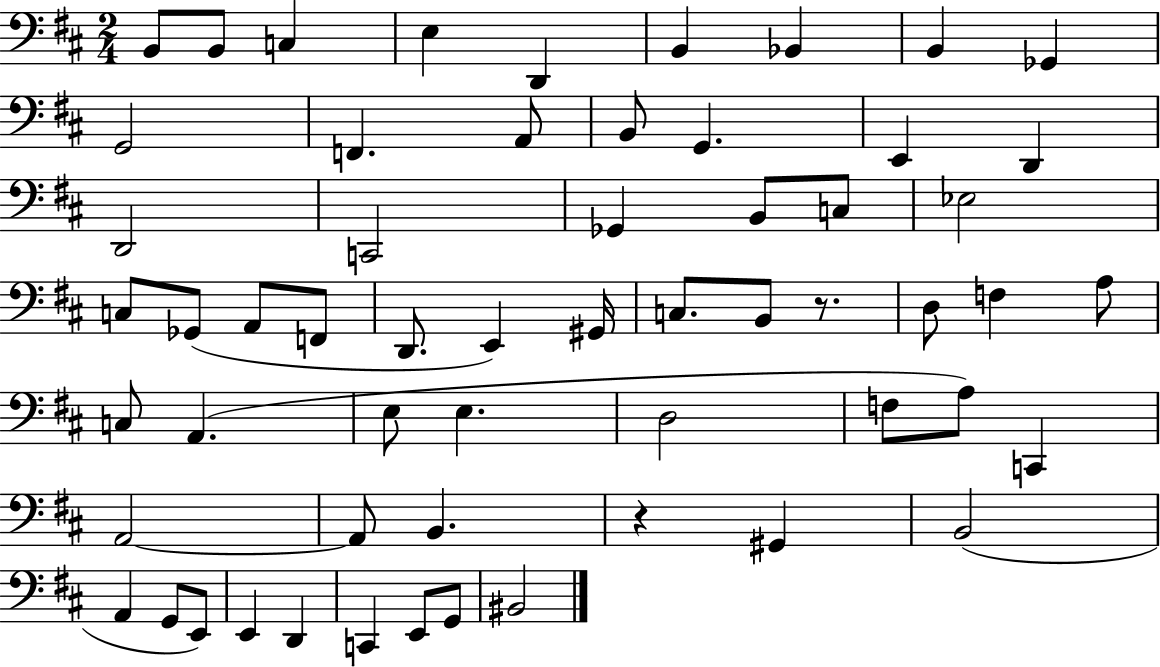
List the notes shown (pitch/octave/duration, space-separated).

B2/e B2/e C3/q E3/q D2/q B2/q Bb2/q B2/q Gb2/q G2/h F2/q. A2/e B2/e G2/q. E2/q D2/q D2/h C2/h Gb2/q B2/e C3/e Eb3/h C3/e Gb2/e A2/e F2/e D2/e. E2/q G#2/s C3/e. B2/e R/e. D3/e F3/q A3/e C3/e A2/q. E3/e E3/q. D3/h F3/e A3/e C2/q A2/h A2/e B2/q. R/q G#2/q B2/h A2/q G2/e E2/e E2/q D2/q C2/q E2/e G2/e B#2/h